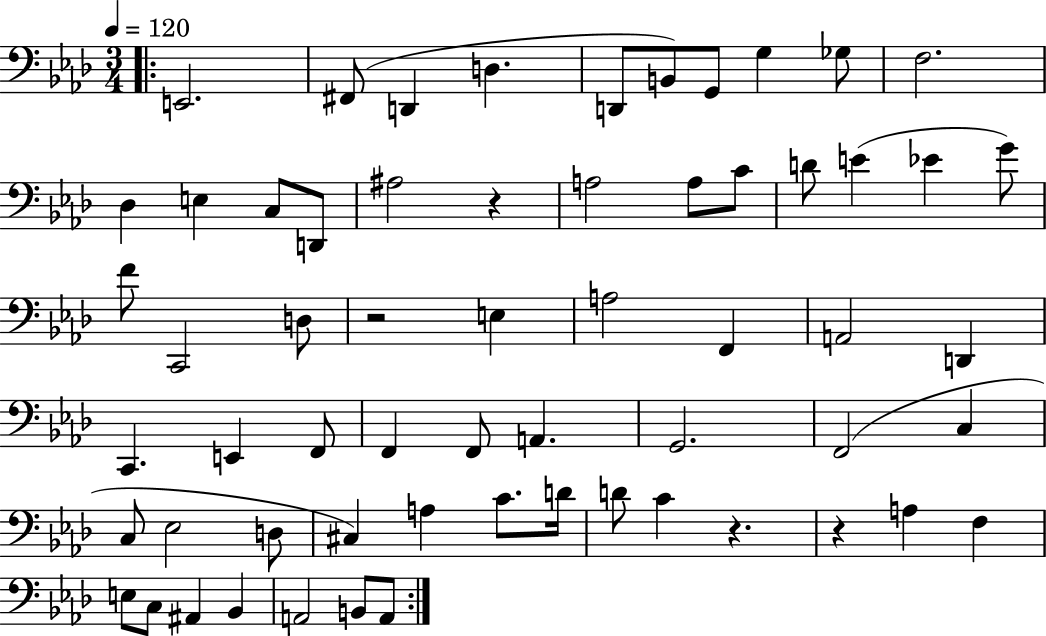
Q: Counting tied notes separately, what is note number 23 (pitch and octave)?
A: F4